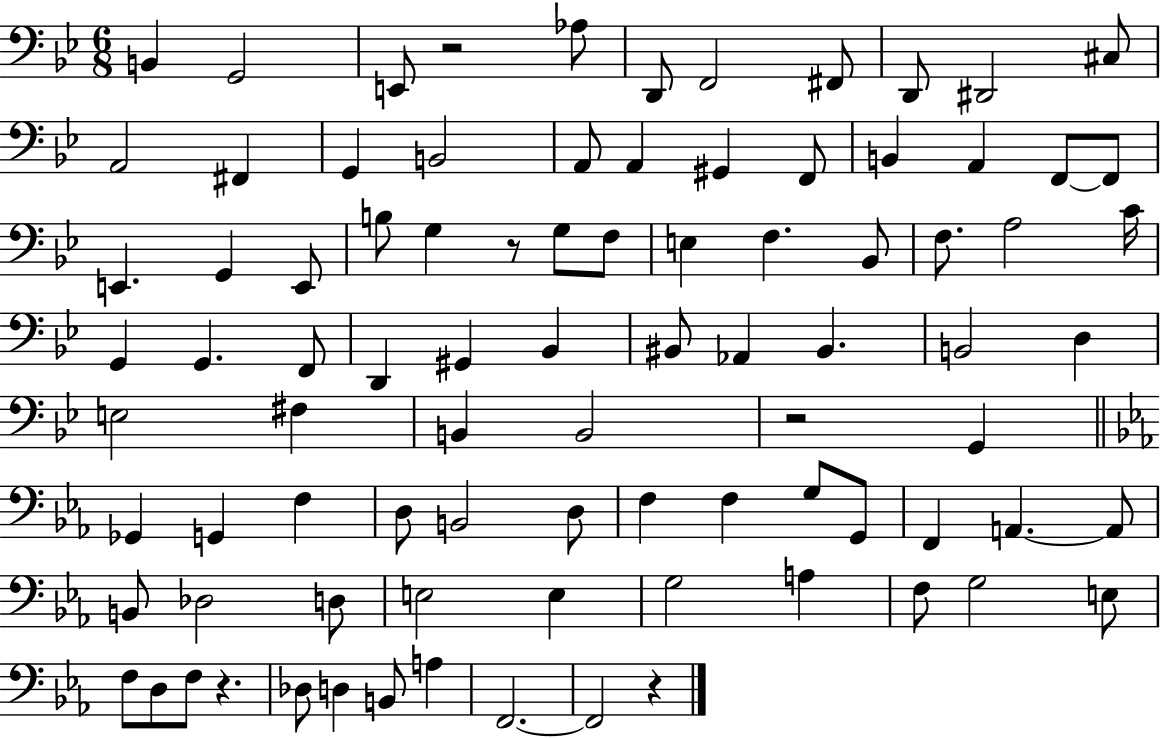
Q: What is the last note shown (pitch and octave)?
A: F2